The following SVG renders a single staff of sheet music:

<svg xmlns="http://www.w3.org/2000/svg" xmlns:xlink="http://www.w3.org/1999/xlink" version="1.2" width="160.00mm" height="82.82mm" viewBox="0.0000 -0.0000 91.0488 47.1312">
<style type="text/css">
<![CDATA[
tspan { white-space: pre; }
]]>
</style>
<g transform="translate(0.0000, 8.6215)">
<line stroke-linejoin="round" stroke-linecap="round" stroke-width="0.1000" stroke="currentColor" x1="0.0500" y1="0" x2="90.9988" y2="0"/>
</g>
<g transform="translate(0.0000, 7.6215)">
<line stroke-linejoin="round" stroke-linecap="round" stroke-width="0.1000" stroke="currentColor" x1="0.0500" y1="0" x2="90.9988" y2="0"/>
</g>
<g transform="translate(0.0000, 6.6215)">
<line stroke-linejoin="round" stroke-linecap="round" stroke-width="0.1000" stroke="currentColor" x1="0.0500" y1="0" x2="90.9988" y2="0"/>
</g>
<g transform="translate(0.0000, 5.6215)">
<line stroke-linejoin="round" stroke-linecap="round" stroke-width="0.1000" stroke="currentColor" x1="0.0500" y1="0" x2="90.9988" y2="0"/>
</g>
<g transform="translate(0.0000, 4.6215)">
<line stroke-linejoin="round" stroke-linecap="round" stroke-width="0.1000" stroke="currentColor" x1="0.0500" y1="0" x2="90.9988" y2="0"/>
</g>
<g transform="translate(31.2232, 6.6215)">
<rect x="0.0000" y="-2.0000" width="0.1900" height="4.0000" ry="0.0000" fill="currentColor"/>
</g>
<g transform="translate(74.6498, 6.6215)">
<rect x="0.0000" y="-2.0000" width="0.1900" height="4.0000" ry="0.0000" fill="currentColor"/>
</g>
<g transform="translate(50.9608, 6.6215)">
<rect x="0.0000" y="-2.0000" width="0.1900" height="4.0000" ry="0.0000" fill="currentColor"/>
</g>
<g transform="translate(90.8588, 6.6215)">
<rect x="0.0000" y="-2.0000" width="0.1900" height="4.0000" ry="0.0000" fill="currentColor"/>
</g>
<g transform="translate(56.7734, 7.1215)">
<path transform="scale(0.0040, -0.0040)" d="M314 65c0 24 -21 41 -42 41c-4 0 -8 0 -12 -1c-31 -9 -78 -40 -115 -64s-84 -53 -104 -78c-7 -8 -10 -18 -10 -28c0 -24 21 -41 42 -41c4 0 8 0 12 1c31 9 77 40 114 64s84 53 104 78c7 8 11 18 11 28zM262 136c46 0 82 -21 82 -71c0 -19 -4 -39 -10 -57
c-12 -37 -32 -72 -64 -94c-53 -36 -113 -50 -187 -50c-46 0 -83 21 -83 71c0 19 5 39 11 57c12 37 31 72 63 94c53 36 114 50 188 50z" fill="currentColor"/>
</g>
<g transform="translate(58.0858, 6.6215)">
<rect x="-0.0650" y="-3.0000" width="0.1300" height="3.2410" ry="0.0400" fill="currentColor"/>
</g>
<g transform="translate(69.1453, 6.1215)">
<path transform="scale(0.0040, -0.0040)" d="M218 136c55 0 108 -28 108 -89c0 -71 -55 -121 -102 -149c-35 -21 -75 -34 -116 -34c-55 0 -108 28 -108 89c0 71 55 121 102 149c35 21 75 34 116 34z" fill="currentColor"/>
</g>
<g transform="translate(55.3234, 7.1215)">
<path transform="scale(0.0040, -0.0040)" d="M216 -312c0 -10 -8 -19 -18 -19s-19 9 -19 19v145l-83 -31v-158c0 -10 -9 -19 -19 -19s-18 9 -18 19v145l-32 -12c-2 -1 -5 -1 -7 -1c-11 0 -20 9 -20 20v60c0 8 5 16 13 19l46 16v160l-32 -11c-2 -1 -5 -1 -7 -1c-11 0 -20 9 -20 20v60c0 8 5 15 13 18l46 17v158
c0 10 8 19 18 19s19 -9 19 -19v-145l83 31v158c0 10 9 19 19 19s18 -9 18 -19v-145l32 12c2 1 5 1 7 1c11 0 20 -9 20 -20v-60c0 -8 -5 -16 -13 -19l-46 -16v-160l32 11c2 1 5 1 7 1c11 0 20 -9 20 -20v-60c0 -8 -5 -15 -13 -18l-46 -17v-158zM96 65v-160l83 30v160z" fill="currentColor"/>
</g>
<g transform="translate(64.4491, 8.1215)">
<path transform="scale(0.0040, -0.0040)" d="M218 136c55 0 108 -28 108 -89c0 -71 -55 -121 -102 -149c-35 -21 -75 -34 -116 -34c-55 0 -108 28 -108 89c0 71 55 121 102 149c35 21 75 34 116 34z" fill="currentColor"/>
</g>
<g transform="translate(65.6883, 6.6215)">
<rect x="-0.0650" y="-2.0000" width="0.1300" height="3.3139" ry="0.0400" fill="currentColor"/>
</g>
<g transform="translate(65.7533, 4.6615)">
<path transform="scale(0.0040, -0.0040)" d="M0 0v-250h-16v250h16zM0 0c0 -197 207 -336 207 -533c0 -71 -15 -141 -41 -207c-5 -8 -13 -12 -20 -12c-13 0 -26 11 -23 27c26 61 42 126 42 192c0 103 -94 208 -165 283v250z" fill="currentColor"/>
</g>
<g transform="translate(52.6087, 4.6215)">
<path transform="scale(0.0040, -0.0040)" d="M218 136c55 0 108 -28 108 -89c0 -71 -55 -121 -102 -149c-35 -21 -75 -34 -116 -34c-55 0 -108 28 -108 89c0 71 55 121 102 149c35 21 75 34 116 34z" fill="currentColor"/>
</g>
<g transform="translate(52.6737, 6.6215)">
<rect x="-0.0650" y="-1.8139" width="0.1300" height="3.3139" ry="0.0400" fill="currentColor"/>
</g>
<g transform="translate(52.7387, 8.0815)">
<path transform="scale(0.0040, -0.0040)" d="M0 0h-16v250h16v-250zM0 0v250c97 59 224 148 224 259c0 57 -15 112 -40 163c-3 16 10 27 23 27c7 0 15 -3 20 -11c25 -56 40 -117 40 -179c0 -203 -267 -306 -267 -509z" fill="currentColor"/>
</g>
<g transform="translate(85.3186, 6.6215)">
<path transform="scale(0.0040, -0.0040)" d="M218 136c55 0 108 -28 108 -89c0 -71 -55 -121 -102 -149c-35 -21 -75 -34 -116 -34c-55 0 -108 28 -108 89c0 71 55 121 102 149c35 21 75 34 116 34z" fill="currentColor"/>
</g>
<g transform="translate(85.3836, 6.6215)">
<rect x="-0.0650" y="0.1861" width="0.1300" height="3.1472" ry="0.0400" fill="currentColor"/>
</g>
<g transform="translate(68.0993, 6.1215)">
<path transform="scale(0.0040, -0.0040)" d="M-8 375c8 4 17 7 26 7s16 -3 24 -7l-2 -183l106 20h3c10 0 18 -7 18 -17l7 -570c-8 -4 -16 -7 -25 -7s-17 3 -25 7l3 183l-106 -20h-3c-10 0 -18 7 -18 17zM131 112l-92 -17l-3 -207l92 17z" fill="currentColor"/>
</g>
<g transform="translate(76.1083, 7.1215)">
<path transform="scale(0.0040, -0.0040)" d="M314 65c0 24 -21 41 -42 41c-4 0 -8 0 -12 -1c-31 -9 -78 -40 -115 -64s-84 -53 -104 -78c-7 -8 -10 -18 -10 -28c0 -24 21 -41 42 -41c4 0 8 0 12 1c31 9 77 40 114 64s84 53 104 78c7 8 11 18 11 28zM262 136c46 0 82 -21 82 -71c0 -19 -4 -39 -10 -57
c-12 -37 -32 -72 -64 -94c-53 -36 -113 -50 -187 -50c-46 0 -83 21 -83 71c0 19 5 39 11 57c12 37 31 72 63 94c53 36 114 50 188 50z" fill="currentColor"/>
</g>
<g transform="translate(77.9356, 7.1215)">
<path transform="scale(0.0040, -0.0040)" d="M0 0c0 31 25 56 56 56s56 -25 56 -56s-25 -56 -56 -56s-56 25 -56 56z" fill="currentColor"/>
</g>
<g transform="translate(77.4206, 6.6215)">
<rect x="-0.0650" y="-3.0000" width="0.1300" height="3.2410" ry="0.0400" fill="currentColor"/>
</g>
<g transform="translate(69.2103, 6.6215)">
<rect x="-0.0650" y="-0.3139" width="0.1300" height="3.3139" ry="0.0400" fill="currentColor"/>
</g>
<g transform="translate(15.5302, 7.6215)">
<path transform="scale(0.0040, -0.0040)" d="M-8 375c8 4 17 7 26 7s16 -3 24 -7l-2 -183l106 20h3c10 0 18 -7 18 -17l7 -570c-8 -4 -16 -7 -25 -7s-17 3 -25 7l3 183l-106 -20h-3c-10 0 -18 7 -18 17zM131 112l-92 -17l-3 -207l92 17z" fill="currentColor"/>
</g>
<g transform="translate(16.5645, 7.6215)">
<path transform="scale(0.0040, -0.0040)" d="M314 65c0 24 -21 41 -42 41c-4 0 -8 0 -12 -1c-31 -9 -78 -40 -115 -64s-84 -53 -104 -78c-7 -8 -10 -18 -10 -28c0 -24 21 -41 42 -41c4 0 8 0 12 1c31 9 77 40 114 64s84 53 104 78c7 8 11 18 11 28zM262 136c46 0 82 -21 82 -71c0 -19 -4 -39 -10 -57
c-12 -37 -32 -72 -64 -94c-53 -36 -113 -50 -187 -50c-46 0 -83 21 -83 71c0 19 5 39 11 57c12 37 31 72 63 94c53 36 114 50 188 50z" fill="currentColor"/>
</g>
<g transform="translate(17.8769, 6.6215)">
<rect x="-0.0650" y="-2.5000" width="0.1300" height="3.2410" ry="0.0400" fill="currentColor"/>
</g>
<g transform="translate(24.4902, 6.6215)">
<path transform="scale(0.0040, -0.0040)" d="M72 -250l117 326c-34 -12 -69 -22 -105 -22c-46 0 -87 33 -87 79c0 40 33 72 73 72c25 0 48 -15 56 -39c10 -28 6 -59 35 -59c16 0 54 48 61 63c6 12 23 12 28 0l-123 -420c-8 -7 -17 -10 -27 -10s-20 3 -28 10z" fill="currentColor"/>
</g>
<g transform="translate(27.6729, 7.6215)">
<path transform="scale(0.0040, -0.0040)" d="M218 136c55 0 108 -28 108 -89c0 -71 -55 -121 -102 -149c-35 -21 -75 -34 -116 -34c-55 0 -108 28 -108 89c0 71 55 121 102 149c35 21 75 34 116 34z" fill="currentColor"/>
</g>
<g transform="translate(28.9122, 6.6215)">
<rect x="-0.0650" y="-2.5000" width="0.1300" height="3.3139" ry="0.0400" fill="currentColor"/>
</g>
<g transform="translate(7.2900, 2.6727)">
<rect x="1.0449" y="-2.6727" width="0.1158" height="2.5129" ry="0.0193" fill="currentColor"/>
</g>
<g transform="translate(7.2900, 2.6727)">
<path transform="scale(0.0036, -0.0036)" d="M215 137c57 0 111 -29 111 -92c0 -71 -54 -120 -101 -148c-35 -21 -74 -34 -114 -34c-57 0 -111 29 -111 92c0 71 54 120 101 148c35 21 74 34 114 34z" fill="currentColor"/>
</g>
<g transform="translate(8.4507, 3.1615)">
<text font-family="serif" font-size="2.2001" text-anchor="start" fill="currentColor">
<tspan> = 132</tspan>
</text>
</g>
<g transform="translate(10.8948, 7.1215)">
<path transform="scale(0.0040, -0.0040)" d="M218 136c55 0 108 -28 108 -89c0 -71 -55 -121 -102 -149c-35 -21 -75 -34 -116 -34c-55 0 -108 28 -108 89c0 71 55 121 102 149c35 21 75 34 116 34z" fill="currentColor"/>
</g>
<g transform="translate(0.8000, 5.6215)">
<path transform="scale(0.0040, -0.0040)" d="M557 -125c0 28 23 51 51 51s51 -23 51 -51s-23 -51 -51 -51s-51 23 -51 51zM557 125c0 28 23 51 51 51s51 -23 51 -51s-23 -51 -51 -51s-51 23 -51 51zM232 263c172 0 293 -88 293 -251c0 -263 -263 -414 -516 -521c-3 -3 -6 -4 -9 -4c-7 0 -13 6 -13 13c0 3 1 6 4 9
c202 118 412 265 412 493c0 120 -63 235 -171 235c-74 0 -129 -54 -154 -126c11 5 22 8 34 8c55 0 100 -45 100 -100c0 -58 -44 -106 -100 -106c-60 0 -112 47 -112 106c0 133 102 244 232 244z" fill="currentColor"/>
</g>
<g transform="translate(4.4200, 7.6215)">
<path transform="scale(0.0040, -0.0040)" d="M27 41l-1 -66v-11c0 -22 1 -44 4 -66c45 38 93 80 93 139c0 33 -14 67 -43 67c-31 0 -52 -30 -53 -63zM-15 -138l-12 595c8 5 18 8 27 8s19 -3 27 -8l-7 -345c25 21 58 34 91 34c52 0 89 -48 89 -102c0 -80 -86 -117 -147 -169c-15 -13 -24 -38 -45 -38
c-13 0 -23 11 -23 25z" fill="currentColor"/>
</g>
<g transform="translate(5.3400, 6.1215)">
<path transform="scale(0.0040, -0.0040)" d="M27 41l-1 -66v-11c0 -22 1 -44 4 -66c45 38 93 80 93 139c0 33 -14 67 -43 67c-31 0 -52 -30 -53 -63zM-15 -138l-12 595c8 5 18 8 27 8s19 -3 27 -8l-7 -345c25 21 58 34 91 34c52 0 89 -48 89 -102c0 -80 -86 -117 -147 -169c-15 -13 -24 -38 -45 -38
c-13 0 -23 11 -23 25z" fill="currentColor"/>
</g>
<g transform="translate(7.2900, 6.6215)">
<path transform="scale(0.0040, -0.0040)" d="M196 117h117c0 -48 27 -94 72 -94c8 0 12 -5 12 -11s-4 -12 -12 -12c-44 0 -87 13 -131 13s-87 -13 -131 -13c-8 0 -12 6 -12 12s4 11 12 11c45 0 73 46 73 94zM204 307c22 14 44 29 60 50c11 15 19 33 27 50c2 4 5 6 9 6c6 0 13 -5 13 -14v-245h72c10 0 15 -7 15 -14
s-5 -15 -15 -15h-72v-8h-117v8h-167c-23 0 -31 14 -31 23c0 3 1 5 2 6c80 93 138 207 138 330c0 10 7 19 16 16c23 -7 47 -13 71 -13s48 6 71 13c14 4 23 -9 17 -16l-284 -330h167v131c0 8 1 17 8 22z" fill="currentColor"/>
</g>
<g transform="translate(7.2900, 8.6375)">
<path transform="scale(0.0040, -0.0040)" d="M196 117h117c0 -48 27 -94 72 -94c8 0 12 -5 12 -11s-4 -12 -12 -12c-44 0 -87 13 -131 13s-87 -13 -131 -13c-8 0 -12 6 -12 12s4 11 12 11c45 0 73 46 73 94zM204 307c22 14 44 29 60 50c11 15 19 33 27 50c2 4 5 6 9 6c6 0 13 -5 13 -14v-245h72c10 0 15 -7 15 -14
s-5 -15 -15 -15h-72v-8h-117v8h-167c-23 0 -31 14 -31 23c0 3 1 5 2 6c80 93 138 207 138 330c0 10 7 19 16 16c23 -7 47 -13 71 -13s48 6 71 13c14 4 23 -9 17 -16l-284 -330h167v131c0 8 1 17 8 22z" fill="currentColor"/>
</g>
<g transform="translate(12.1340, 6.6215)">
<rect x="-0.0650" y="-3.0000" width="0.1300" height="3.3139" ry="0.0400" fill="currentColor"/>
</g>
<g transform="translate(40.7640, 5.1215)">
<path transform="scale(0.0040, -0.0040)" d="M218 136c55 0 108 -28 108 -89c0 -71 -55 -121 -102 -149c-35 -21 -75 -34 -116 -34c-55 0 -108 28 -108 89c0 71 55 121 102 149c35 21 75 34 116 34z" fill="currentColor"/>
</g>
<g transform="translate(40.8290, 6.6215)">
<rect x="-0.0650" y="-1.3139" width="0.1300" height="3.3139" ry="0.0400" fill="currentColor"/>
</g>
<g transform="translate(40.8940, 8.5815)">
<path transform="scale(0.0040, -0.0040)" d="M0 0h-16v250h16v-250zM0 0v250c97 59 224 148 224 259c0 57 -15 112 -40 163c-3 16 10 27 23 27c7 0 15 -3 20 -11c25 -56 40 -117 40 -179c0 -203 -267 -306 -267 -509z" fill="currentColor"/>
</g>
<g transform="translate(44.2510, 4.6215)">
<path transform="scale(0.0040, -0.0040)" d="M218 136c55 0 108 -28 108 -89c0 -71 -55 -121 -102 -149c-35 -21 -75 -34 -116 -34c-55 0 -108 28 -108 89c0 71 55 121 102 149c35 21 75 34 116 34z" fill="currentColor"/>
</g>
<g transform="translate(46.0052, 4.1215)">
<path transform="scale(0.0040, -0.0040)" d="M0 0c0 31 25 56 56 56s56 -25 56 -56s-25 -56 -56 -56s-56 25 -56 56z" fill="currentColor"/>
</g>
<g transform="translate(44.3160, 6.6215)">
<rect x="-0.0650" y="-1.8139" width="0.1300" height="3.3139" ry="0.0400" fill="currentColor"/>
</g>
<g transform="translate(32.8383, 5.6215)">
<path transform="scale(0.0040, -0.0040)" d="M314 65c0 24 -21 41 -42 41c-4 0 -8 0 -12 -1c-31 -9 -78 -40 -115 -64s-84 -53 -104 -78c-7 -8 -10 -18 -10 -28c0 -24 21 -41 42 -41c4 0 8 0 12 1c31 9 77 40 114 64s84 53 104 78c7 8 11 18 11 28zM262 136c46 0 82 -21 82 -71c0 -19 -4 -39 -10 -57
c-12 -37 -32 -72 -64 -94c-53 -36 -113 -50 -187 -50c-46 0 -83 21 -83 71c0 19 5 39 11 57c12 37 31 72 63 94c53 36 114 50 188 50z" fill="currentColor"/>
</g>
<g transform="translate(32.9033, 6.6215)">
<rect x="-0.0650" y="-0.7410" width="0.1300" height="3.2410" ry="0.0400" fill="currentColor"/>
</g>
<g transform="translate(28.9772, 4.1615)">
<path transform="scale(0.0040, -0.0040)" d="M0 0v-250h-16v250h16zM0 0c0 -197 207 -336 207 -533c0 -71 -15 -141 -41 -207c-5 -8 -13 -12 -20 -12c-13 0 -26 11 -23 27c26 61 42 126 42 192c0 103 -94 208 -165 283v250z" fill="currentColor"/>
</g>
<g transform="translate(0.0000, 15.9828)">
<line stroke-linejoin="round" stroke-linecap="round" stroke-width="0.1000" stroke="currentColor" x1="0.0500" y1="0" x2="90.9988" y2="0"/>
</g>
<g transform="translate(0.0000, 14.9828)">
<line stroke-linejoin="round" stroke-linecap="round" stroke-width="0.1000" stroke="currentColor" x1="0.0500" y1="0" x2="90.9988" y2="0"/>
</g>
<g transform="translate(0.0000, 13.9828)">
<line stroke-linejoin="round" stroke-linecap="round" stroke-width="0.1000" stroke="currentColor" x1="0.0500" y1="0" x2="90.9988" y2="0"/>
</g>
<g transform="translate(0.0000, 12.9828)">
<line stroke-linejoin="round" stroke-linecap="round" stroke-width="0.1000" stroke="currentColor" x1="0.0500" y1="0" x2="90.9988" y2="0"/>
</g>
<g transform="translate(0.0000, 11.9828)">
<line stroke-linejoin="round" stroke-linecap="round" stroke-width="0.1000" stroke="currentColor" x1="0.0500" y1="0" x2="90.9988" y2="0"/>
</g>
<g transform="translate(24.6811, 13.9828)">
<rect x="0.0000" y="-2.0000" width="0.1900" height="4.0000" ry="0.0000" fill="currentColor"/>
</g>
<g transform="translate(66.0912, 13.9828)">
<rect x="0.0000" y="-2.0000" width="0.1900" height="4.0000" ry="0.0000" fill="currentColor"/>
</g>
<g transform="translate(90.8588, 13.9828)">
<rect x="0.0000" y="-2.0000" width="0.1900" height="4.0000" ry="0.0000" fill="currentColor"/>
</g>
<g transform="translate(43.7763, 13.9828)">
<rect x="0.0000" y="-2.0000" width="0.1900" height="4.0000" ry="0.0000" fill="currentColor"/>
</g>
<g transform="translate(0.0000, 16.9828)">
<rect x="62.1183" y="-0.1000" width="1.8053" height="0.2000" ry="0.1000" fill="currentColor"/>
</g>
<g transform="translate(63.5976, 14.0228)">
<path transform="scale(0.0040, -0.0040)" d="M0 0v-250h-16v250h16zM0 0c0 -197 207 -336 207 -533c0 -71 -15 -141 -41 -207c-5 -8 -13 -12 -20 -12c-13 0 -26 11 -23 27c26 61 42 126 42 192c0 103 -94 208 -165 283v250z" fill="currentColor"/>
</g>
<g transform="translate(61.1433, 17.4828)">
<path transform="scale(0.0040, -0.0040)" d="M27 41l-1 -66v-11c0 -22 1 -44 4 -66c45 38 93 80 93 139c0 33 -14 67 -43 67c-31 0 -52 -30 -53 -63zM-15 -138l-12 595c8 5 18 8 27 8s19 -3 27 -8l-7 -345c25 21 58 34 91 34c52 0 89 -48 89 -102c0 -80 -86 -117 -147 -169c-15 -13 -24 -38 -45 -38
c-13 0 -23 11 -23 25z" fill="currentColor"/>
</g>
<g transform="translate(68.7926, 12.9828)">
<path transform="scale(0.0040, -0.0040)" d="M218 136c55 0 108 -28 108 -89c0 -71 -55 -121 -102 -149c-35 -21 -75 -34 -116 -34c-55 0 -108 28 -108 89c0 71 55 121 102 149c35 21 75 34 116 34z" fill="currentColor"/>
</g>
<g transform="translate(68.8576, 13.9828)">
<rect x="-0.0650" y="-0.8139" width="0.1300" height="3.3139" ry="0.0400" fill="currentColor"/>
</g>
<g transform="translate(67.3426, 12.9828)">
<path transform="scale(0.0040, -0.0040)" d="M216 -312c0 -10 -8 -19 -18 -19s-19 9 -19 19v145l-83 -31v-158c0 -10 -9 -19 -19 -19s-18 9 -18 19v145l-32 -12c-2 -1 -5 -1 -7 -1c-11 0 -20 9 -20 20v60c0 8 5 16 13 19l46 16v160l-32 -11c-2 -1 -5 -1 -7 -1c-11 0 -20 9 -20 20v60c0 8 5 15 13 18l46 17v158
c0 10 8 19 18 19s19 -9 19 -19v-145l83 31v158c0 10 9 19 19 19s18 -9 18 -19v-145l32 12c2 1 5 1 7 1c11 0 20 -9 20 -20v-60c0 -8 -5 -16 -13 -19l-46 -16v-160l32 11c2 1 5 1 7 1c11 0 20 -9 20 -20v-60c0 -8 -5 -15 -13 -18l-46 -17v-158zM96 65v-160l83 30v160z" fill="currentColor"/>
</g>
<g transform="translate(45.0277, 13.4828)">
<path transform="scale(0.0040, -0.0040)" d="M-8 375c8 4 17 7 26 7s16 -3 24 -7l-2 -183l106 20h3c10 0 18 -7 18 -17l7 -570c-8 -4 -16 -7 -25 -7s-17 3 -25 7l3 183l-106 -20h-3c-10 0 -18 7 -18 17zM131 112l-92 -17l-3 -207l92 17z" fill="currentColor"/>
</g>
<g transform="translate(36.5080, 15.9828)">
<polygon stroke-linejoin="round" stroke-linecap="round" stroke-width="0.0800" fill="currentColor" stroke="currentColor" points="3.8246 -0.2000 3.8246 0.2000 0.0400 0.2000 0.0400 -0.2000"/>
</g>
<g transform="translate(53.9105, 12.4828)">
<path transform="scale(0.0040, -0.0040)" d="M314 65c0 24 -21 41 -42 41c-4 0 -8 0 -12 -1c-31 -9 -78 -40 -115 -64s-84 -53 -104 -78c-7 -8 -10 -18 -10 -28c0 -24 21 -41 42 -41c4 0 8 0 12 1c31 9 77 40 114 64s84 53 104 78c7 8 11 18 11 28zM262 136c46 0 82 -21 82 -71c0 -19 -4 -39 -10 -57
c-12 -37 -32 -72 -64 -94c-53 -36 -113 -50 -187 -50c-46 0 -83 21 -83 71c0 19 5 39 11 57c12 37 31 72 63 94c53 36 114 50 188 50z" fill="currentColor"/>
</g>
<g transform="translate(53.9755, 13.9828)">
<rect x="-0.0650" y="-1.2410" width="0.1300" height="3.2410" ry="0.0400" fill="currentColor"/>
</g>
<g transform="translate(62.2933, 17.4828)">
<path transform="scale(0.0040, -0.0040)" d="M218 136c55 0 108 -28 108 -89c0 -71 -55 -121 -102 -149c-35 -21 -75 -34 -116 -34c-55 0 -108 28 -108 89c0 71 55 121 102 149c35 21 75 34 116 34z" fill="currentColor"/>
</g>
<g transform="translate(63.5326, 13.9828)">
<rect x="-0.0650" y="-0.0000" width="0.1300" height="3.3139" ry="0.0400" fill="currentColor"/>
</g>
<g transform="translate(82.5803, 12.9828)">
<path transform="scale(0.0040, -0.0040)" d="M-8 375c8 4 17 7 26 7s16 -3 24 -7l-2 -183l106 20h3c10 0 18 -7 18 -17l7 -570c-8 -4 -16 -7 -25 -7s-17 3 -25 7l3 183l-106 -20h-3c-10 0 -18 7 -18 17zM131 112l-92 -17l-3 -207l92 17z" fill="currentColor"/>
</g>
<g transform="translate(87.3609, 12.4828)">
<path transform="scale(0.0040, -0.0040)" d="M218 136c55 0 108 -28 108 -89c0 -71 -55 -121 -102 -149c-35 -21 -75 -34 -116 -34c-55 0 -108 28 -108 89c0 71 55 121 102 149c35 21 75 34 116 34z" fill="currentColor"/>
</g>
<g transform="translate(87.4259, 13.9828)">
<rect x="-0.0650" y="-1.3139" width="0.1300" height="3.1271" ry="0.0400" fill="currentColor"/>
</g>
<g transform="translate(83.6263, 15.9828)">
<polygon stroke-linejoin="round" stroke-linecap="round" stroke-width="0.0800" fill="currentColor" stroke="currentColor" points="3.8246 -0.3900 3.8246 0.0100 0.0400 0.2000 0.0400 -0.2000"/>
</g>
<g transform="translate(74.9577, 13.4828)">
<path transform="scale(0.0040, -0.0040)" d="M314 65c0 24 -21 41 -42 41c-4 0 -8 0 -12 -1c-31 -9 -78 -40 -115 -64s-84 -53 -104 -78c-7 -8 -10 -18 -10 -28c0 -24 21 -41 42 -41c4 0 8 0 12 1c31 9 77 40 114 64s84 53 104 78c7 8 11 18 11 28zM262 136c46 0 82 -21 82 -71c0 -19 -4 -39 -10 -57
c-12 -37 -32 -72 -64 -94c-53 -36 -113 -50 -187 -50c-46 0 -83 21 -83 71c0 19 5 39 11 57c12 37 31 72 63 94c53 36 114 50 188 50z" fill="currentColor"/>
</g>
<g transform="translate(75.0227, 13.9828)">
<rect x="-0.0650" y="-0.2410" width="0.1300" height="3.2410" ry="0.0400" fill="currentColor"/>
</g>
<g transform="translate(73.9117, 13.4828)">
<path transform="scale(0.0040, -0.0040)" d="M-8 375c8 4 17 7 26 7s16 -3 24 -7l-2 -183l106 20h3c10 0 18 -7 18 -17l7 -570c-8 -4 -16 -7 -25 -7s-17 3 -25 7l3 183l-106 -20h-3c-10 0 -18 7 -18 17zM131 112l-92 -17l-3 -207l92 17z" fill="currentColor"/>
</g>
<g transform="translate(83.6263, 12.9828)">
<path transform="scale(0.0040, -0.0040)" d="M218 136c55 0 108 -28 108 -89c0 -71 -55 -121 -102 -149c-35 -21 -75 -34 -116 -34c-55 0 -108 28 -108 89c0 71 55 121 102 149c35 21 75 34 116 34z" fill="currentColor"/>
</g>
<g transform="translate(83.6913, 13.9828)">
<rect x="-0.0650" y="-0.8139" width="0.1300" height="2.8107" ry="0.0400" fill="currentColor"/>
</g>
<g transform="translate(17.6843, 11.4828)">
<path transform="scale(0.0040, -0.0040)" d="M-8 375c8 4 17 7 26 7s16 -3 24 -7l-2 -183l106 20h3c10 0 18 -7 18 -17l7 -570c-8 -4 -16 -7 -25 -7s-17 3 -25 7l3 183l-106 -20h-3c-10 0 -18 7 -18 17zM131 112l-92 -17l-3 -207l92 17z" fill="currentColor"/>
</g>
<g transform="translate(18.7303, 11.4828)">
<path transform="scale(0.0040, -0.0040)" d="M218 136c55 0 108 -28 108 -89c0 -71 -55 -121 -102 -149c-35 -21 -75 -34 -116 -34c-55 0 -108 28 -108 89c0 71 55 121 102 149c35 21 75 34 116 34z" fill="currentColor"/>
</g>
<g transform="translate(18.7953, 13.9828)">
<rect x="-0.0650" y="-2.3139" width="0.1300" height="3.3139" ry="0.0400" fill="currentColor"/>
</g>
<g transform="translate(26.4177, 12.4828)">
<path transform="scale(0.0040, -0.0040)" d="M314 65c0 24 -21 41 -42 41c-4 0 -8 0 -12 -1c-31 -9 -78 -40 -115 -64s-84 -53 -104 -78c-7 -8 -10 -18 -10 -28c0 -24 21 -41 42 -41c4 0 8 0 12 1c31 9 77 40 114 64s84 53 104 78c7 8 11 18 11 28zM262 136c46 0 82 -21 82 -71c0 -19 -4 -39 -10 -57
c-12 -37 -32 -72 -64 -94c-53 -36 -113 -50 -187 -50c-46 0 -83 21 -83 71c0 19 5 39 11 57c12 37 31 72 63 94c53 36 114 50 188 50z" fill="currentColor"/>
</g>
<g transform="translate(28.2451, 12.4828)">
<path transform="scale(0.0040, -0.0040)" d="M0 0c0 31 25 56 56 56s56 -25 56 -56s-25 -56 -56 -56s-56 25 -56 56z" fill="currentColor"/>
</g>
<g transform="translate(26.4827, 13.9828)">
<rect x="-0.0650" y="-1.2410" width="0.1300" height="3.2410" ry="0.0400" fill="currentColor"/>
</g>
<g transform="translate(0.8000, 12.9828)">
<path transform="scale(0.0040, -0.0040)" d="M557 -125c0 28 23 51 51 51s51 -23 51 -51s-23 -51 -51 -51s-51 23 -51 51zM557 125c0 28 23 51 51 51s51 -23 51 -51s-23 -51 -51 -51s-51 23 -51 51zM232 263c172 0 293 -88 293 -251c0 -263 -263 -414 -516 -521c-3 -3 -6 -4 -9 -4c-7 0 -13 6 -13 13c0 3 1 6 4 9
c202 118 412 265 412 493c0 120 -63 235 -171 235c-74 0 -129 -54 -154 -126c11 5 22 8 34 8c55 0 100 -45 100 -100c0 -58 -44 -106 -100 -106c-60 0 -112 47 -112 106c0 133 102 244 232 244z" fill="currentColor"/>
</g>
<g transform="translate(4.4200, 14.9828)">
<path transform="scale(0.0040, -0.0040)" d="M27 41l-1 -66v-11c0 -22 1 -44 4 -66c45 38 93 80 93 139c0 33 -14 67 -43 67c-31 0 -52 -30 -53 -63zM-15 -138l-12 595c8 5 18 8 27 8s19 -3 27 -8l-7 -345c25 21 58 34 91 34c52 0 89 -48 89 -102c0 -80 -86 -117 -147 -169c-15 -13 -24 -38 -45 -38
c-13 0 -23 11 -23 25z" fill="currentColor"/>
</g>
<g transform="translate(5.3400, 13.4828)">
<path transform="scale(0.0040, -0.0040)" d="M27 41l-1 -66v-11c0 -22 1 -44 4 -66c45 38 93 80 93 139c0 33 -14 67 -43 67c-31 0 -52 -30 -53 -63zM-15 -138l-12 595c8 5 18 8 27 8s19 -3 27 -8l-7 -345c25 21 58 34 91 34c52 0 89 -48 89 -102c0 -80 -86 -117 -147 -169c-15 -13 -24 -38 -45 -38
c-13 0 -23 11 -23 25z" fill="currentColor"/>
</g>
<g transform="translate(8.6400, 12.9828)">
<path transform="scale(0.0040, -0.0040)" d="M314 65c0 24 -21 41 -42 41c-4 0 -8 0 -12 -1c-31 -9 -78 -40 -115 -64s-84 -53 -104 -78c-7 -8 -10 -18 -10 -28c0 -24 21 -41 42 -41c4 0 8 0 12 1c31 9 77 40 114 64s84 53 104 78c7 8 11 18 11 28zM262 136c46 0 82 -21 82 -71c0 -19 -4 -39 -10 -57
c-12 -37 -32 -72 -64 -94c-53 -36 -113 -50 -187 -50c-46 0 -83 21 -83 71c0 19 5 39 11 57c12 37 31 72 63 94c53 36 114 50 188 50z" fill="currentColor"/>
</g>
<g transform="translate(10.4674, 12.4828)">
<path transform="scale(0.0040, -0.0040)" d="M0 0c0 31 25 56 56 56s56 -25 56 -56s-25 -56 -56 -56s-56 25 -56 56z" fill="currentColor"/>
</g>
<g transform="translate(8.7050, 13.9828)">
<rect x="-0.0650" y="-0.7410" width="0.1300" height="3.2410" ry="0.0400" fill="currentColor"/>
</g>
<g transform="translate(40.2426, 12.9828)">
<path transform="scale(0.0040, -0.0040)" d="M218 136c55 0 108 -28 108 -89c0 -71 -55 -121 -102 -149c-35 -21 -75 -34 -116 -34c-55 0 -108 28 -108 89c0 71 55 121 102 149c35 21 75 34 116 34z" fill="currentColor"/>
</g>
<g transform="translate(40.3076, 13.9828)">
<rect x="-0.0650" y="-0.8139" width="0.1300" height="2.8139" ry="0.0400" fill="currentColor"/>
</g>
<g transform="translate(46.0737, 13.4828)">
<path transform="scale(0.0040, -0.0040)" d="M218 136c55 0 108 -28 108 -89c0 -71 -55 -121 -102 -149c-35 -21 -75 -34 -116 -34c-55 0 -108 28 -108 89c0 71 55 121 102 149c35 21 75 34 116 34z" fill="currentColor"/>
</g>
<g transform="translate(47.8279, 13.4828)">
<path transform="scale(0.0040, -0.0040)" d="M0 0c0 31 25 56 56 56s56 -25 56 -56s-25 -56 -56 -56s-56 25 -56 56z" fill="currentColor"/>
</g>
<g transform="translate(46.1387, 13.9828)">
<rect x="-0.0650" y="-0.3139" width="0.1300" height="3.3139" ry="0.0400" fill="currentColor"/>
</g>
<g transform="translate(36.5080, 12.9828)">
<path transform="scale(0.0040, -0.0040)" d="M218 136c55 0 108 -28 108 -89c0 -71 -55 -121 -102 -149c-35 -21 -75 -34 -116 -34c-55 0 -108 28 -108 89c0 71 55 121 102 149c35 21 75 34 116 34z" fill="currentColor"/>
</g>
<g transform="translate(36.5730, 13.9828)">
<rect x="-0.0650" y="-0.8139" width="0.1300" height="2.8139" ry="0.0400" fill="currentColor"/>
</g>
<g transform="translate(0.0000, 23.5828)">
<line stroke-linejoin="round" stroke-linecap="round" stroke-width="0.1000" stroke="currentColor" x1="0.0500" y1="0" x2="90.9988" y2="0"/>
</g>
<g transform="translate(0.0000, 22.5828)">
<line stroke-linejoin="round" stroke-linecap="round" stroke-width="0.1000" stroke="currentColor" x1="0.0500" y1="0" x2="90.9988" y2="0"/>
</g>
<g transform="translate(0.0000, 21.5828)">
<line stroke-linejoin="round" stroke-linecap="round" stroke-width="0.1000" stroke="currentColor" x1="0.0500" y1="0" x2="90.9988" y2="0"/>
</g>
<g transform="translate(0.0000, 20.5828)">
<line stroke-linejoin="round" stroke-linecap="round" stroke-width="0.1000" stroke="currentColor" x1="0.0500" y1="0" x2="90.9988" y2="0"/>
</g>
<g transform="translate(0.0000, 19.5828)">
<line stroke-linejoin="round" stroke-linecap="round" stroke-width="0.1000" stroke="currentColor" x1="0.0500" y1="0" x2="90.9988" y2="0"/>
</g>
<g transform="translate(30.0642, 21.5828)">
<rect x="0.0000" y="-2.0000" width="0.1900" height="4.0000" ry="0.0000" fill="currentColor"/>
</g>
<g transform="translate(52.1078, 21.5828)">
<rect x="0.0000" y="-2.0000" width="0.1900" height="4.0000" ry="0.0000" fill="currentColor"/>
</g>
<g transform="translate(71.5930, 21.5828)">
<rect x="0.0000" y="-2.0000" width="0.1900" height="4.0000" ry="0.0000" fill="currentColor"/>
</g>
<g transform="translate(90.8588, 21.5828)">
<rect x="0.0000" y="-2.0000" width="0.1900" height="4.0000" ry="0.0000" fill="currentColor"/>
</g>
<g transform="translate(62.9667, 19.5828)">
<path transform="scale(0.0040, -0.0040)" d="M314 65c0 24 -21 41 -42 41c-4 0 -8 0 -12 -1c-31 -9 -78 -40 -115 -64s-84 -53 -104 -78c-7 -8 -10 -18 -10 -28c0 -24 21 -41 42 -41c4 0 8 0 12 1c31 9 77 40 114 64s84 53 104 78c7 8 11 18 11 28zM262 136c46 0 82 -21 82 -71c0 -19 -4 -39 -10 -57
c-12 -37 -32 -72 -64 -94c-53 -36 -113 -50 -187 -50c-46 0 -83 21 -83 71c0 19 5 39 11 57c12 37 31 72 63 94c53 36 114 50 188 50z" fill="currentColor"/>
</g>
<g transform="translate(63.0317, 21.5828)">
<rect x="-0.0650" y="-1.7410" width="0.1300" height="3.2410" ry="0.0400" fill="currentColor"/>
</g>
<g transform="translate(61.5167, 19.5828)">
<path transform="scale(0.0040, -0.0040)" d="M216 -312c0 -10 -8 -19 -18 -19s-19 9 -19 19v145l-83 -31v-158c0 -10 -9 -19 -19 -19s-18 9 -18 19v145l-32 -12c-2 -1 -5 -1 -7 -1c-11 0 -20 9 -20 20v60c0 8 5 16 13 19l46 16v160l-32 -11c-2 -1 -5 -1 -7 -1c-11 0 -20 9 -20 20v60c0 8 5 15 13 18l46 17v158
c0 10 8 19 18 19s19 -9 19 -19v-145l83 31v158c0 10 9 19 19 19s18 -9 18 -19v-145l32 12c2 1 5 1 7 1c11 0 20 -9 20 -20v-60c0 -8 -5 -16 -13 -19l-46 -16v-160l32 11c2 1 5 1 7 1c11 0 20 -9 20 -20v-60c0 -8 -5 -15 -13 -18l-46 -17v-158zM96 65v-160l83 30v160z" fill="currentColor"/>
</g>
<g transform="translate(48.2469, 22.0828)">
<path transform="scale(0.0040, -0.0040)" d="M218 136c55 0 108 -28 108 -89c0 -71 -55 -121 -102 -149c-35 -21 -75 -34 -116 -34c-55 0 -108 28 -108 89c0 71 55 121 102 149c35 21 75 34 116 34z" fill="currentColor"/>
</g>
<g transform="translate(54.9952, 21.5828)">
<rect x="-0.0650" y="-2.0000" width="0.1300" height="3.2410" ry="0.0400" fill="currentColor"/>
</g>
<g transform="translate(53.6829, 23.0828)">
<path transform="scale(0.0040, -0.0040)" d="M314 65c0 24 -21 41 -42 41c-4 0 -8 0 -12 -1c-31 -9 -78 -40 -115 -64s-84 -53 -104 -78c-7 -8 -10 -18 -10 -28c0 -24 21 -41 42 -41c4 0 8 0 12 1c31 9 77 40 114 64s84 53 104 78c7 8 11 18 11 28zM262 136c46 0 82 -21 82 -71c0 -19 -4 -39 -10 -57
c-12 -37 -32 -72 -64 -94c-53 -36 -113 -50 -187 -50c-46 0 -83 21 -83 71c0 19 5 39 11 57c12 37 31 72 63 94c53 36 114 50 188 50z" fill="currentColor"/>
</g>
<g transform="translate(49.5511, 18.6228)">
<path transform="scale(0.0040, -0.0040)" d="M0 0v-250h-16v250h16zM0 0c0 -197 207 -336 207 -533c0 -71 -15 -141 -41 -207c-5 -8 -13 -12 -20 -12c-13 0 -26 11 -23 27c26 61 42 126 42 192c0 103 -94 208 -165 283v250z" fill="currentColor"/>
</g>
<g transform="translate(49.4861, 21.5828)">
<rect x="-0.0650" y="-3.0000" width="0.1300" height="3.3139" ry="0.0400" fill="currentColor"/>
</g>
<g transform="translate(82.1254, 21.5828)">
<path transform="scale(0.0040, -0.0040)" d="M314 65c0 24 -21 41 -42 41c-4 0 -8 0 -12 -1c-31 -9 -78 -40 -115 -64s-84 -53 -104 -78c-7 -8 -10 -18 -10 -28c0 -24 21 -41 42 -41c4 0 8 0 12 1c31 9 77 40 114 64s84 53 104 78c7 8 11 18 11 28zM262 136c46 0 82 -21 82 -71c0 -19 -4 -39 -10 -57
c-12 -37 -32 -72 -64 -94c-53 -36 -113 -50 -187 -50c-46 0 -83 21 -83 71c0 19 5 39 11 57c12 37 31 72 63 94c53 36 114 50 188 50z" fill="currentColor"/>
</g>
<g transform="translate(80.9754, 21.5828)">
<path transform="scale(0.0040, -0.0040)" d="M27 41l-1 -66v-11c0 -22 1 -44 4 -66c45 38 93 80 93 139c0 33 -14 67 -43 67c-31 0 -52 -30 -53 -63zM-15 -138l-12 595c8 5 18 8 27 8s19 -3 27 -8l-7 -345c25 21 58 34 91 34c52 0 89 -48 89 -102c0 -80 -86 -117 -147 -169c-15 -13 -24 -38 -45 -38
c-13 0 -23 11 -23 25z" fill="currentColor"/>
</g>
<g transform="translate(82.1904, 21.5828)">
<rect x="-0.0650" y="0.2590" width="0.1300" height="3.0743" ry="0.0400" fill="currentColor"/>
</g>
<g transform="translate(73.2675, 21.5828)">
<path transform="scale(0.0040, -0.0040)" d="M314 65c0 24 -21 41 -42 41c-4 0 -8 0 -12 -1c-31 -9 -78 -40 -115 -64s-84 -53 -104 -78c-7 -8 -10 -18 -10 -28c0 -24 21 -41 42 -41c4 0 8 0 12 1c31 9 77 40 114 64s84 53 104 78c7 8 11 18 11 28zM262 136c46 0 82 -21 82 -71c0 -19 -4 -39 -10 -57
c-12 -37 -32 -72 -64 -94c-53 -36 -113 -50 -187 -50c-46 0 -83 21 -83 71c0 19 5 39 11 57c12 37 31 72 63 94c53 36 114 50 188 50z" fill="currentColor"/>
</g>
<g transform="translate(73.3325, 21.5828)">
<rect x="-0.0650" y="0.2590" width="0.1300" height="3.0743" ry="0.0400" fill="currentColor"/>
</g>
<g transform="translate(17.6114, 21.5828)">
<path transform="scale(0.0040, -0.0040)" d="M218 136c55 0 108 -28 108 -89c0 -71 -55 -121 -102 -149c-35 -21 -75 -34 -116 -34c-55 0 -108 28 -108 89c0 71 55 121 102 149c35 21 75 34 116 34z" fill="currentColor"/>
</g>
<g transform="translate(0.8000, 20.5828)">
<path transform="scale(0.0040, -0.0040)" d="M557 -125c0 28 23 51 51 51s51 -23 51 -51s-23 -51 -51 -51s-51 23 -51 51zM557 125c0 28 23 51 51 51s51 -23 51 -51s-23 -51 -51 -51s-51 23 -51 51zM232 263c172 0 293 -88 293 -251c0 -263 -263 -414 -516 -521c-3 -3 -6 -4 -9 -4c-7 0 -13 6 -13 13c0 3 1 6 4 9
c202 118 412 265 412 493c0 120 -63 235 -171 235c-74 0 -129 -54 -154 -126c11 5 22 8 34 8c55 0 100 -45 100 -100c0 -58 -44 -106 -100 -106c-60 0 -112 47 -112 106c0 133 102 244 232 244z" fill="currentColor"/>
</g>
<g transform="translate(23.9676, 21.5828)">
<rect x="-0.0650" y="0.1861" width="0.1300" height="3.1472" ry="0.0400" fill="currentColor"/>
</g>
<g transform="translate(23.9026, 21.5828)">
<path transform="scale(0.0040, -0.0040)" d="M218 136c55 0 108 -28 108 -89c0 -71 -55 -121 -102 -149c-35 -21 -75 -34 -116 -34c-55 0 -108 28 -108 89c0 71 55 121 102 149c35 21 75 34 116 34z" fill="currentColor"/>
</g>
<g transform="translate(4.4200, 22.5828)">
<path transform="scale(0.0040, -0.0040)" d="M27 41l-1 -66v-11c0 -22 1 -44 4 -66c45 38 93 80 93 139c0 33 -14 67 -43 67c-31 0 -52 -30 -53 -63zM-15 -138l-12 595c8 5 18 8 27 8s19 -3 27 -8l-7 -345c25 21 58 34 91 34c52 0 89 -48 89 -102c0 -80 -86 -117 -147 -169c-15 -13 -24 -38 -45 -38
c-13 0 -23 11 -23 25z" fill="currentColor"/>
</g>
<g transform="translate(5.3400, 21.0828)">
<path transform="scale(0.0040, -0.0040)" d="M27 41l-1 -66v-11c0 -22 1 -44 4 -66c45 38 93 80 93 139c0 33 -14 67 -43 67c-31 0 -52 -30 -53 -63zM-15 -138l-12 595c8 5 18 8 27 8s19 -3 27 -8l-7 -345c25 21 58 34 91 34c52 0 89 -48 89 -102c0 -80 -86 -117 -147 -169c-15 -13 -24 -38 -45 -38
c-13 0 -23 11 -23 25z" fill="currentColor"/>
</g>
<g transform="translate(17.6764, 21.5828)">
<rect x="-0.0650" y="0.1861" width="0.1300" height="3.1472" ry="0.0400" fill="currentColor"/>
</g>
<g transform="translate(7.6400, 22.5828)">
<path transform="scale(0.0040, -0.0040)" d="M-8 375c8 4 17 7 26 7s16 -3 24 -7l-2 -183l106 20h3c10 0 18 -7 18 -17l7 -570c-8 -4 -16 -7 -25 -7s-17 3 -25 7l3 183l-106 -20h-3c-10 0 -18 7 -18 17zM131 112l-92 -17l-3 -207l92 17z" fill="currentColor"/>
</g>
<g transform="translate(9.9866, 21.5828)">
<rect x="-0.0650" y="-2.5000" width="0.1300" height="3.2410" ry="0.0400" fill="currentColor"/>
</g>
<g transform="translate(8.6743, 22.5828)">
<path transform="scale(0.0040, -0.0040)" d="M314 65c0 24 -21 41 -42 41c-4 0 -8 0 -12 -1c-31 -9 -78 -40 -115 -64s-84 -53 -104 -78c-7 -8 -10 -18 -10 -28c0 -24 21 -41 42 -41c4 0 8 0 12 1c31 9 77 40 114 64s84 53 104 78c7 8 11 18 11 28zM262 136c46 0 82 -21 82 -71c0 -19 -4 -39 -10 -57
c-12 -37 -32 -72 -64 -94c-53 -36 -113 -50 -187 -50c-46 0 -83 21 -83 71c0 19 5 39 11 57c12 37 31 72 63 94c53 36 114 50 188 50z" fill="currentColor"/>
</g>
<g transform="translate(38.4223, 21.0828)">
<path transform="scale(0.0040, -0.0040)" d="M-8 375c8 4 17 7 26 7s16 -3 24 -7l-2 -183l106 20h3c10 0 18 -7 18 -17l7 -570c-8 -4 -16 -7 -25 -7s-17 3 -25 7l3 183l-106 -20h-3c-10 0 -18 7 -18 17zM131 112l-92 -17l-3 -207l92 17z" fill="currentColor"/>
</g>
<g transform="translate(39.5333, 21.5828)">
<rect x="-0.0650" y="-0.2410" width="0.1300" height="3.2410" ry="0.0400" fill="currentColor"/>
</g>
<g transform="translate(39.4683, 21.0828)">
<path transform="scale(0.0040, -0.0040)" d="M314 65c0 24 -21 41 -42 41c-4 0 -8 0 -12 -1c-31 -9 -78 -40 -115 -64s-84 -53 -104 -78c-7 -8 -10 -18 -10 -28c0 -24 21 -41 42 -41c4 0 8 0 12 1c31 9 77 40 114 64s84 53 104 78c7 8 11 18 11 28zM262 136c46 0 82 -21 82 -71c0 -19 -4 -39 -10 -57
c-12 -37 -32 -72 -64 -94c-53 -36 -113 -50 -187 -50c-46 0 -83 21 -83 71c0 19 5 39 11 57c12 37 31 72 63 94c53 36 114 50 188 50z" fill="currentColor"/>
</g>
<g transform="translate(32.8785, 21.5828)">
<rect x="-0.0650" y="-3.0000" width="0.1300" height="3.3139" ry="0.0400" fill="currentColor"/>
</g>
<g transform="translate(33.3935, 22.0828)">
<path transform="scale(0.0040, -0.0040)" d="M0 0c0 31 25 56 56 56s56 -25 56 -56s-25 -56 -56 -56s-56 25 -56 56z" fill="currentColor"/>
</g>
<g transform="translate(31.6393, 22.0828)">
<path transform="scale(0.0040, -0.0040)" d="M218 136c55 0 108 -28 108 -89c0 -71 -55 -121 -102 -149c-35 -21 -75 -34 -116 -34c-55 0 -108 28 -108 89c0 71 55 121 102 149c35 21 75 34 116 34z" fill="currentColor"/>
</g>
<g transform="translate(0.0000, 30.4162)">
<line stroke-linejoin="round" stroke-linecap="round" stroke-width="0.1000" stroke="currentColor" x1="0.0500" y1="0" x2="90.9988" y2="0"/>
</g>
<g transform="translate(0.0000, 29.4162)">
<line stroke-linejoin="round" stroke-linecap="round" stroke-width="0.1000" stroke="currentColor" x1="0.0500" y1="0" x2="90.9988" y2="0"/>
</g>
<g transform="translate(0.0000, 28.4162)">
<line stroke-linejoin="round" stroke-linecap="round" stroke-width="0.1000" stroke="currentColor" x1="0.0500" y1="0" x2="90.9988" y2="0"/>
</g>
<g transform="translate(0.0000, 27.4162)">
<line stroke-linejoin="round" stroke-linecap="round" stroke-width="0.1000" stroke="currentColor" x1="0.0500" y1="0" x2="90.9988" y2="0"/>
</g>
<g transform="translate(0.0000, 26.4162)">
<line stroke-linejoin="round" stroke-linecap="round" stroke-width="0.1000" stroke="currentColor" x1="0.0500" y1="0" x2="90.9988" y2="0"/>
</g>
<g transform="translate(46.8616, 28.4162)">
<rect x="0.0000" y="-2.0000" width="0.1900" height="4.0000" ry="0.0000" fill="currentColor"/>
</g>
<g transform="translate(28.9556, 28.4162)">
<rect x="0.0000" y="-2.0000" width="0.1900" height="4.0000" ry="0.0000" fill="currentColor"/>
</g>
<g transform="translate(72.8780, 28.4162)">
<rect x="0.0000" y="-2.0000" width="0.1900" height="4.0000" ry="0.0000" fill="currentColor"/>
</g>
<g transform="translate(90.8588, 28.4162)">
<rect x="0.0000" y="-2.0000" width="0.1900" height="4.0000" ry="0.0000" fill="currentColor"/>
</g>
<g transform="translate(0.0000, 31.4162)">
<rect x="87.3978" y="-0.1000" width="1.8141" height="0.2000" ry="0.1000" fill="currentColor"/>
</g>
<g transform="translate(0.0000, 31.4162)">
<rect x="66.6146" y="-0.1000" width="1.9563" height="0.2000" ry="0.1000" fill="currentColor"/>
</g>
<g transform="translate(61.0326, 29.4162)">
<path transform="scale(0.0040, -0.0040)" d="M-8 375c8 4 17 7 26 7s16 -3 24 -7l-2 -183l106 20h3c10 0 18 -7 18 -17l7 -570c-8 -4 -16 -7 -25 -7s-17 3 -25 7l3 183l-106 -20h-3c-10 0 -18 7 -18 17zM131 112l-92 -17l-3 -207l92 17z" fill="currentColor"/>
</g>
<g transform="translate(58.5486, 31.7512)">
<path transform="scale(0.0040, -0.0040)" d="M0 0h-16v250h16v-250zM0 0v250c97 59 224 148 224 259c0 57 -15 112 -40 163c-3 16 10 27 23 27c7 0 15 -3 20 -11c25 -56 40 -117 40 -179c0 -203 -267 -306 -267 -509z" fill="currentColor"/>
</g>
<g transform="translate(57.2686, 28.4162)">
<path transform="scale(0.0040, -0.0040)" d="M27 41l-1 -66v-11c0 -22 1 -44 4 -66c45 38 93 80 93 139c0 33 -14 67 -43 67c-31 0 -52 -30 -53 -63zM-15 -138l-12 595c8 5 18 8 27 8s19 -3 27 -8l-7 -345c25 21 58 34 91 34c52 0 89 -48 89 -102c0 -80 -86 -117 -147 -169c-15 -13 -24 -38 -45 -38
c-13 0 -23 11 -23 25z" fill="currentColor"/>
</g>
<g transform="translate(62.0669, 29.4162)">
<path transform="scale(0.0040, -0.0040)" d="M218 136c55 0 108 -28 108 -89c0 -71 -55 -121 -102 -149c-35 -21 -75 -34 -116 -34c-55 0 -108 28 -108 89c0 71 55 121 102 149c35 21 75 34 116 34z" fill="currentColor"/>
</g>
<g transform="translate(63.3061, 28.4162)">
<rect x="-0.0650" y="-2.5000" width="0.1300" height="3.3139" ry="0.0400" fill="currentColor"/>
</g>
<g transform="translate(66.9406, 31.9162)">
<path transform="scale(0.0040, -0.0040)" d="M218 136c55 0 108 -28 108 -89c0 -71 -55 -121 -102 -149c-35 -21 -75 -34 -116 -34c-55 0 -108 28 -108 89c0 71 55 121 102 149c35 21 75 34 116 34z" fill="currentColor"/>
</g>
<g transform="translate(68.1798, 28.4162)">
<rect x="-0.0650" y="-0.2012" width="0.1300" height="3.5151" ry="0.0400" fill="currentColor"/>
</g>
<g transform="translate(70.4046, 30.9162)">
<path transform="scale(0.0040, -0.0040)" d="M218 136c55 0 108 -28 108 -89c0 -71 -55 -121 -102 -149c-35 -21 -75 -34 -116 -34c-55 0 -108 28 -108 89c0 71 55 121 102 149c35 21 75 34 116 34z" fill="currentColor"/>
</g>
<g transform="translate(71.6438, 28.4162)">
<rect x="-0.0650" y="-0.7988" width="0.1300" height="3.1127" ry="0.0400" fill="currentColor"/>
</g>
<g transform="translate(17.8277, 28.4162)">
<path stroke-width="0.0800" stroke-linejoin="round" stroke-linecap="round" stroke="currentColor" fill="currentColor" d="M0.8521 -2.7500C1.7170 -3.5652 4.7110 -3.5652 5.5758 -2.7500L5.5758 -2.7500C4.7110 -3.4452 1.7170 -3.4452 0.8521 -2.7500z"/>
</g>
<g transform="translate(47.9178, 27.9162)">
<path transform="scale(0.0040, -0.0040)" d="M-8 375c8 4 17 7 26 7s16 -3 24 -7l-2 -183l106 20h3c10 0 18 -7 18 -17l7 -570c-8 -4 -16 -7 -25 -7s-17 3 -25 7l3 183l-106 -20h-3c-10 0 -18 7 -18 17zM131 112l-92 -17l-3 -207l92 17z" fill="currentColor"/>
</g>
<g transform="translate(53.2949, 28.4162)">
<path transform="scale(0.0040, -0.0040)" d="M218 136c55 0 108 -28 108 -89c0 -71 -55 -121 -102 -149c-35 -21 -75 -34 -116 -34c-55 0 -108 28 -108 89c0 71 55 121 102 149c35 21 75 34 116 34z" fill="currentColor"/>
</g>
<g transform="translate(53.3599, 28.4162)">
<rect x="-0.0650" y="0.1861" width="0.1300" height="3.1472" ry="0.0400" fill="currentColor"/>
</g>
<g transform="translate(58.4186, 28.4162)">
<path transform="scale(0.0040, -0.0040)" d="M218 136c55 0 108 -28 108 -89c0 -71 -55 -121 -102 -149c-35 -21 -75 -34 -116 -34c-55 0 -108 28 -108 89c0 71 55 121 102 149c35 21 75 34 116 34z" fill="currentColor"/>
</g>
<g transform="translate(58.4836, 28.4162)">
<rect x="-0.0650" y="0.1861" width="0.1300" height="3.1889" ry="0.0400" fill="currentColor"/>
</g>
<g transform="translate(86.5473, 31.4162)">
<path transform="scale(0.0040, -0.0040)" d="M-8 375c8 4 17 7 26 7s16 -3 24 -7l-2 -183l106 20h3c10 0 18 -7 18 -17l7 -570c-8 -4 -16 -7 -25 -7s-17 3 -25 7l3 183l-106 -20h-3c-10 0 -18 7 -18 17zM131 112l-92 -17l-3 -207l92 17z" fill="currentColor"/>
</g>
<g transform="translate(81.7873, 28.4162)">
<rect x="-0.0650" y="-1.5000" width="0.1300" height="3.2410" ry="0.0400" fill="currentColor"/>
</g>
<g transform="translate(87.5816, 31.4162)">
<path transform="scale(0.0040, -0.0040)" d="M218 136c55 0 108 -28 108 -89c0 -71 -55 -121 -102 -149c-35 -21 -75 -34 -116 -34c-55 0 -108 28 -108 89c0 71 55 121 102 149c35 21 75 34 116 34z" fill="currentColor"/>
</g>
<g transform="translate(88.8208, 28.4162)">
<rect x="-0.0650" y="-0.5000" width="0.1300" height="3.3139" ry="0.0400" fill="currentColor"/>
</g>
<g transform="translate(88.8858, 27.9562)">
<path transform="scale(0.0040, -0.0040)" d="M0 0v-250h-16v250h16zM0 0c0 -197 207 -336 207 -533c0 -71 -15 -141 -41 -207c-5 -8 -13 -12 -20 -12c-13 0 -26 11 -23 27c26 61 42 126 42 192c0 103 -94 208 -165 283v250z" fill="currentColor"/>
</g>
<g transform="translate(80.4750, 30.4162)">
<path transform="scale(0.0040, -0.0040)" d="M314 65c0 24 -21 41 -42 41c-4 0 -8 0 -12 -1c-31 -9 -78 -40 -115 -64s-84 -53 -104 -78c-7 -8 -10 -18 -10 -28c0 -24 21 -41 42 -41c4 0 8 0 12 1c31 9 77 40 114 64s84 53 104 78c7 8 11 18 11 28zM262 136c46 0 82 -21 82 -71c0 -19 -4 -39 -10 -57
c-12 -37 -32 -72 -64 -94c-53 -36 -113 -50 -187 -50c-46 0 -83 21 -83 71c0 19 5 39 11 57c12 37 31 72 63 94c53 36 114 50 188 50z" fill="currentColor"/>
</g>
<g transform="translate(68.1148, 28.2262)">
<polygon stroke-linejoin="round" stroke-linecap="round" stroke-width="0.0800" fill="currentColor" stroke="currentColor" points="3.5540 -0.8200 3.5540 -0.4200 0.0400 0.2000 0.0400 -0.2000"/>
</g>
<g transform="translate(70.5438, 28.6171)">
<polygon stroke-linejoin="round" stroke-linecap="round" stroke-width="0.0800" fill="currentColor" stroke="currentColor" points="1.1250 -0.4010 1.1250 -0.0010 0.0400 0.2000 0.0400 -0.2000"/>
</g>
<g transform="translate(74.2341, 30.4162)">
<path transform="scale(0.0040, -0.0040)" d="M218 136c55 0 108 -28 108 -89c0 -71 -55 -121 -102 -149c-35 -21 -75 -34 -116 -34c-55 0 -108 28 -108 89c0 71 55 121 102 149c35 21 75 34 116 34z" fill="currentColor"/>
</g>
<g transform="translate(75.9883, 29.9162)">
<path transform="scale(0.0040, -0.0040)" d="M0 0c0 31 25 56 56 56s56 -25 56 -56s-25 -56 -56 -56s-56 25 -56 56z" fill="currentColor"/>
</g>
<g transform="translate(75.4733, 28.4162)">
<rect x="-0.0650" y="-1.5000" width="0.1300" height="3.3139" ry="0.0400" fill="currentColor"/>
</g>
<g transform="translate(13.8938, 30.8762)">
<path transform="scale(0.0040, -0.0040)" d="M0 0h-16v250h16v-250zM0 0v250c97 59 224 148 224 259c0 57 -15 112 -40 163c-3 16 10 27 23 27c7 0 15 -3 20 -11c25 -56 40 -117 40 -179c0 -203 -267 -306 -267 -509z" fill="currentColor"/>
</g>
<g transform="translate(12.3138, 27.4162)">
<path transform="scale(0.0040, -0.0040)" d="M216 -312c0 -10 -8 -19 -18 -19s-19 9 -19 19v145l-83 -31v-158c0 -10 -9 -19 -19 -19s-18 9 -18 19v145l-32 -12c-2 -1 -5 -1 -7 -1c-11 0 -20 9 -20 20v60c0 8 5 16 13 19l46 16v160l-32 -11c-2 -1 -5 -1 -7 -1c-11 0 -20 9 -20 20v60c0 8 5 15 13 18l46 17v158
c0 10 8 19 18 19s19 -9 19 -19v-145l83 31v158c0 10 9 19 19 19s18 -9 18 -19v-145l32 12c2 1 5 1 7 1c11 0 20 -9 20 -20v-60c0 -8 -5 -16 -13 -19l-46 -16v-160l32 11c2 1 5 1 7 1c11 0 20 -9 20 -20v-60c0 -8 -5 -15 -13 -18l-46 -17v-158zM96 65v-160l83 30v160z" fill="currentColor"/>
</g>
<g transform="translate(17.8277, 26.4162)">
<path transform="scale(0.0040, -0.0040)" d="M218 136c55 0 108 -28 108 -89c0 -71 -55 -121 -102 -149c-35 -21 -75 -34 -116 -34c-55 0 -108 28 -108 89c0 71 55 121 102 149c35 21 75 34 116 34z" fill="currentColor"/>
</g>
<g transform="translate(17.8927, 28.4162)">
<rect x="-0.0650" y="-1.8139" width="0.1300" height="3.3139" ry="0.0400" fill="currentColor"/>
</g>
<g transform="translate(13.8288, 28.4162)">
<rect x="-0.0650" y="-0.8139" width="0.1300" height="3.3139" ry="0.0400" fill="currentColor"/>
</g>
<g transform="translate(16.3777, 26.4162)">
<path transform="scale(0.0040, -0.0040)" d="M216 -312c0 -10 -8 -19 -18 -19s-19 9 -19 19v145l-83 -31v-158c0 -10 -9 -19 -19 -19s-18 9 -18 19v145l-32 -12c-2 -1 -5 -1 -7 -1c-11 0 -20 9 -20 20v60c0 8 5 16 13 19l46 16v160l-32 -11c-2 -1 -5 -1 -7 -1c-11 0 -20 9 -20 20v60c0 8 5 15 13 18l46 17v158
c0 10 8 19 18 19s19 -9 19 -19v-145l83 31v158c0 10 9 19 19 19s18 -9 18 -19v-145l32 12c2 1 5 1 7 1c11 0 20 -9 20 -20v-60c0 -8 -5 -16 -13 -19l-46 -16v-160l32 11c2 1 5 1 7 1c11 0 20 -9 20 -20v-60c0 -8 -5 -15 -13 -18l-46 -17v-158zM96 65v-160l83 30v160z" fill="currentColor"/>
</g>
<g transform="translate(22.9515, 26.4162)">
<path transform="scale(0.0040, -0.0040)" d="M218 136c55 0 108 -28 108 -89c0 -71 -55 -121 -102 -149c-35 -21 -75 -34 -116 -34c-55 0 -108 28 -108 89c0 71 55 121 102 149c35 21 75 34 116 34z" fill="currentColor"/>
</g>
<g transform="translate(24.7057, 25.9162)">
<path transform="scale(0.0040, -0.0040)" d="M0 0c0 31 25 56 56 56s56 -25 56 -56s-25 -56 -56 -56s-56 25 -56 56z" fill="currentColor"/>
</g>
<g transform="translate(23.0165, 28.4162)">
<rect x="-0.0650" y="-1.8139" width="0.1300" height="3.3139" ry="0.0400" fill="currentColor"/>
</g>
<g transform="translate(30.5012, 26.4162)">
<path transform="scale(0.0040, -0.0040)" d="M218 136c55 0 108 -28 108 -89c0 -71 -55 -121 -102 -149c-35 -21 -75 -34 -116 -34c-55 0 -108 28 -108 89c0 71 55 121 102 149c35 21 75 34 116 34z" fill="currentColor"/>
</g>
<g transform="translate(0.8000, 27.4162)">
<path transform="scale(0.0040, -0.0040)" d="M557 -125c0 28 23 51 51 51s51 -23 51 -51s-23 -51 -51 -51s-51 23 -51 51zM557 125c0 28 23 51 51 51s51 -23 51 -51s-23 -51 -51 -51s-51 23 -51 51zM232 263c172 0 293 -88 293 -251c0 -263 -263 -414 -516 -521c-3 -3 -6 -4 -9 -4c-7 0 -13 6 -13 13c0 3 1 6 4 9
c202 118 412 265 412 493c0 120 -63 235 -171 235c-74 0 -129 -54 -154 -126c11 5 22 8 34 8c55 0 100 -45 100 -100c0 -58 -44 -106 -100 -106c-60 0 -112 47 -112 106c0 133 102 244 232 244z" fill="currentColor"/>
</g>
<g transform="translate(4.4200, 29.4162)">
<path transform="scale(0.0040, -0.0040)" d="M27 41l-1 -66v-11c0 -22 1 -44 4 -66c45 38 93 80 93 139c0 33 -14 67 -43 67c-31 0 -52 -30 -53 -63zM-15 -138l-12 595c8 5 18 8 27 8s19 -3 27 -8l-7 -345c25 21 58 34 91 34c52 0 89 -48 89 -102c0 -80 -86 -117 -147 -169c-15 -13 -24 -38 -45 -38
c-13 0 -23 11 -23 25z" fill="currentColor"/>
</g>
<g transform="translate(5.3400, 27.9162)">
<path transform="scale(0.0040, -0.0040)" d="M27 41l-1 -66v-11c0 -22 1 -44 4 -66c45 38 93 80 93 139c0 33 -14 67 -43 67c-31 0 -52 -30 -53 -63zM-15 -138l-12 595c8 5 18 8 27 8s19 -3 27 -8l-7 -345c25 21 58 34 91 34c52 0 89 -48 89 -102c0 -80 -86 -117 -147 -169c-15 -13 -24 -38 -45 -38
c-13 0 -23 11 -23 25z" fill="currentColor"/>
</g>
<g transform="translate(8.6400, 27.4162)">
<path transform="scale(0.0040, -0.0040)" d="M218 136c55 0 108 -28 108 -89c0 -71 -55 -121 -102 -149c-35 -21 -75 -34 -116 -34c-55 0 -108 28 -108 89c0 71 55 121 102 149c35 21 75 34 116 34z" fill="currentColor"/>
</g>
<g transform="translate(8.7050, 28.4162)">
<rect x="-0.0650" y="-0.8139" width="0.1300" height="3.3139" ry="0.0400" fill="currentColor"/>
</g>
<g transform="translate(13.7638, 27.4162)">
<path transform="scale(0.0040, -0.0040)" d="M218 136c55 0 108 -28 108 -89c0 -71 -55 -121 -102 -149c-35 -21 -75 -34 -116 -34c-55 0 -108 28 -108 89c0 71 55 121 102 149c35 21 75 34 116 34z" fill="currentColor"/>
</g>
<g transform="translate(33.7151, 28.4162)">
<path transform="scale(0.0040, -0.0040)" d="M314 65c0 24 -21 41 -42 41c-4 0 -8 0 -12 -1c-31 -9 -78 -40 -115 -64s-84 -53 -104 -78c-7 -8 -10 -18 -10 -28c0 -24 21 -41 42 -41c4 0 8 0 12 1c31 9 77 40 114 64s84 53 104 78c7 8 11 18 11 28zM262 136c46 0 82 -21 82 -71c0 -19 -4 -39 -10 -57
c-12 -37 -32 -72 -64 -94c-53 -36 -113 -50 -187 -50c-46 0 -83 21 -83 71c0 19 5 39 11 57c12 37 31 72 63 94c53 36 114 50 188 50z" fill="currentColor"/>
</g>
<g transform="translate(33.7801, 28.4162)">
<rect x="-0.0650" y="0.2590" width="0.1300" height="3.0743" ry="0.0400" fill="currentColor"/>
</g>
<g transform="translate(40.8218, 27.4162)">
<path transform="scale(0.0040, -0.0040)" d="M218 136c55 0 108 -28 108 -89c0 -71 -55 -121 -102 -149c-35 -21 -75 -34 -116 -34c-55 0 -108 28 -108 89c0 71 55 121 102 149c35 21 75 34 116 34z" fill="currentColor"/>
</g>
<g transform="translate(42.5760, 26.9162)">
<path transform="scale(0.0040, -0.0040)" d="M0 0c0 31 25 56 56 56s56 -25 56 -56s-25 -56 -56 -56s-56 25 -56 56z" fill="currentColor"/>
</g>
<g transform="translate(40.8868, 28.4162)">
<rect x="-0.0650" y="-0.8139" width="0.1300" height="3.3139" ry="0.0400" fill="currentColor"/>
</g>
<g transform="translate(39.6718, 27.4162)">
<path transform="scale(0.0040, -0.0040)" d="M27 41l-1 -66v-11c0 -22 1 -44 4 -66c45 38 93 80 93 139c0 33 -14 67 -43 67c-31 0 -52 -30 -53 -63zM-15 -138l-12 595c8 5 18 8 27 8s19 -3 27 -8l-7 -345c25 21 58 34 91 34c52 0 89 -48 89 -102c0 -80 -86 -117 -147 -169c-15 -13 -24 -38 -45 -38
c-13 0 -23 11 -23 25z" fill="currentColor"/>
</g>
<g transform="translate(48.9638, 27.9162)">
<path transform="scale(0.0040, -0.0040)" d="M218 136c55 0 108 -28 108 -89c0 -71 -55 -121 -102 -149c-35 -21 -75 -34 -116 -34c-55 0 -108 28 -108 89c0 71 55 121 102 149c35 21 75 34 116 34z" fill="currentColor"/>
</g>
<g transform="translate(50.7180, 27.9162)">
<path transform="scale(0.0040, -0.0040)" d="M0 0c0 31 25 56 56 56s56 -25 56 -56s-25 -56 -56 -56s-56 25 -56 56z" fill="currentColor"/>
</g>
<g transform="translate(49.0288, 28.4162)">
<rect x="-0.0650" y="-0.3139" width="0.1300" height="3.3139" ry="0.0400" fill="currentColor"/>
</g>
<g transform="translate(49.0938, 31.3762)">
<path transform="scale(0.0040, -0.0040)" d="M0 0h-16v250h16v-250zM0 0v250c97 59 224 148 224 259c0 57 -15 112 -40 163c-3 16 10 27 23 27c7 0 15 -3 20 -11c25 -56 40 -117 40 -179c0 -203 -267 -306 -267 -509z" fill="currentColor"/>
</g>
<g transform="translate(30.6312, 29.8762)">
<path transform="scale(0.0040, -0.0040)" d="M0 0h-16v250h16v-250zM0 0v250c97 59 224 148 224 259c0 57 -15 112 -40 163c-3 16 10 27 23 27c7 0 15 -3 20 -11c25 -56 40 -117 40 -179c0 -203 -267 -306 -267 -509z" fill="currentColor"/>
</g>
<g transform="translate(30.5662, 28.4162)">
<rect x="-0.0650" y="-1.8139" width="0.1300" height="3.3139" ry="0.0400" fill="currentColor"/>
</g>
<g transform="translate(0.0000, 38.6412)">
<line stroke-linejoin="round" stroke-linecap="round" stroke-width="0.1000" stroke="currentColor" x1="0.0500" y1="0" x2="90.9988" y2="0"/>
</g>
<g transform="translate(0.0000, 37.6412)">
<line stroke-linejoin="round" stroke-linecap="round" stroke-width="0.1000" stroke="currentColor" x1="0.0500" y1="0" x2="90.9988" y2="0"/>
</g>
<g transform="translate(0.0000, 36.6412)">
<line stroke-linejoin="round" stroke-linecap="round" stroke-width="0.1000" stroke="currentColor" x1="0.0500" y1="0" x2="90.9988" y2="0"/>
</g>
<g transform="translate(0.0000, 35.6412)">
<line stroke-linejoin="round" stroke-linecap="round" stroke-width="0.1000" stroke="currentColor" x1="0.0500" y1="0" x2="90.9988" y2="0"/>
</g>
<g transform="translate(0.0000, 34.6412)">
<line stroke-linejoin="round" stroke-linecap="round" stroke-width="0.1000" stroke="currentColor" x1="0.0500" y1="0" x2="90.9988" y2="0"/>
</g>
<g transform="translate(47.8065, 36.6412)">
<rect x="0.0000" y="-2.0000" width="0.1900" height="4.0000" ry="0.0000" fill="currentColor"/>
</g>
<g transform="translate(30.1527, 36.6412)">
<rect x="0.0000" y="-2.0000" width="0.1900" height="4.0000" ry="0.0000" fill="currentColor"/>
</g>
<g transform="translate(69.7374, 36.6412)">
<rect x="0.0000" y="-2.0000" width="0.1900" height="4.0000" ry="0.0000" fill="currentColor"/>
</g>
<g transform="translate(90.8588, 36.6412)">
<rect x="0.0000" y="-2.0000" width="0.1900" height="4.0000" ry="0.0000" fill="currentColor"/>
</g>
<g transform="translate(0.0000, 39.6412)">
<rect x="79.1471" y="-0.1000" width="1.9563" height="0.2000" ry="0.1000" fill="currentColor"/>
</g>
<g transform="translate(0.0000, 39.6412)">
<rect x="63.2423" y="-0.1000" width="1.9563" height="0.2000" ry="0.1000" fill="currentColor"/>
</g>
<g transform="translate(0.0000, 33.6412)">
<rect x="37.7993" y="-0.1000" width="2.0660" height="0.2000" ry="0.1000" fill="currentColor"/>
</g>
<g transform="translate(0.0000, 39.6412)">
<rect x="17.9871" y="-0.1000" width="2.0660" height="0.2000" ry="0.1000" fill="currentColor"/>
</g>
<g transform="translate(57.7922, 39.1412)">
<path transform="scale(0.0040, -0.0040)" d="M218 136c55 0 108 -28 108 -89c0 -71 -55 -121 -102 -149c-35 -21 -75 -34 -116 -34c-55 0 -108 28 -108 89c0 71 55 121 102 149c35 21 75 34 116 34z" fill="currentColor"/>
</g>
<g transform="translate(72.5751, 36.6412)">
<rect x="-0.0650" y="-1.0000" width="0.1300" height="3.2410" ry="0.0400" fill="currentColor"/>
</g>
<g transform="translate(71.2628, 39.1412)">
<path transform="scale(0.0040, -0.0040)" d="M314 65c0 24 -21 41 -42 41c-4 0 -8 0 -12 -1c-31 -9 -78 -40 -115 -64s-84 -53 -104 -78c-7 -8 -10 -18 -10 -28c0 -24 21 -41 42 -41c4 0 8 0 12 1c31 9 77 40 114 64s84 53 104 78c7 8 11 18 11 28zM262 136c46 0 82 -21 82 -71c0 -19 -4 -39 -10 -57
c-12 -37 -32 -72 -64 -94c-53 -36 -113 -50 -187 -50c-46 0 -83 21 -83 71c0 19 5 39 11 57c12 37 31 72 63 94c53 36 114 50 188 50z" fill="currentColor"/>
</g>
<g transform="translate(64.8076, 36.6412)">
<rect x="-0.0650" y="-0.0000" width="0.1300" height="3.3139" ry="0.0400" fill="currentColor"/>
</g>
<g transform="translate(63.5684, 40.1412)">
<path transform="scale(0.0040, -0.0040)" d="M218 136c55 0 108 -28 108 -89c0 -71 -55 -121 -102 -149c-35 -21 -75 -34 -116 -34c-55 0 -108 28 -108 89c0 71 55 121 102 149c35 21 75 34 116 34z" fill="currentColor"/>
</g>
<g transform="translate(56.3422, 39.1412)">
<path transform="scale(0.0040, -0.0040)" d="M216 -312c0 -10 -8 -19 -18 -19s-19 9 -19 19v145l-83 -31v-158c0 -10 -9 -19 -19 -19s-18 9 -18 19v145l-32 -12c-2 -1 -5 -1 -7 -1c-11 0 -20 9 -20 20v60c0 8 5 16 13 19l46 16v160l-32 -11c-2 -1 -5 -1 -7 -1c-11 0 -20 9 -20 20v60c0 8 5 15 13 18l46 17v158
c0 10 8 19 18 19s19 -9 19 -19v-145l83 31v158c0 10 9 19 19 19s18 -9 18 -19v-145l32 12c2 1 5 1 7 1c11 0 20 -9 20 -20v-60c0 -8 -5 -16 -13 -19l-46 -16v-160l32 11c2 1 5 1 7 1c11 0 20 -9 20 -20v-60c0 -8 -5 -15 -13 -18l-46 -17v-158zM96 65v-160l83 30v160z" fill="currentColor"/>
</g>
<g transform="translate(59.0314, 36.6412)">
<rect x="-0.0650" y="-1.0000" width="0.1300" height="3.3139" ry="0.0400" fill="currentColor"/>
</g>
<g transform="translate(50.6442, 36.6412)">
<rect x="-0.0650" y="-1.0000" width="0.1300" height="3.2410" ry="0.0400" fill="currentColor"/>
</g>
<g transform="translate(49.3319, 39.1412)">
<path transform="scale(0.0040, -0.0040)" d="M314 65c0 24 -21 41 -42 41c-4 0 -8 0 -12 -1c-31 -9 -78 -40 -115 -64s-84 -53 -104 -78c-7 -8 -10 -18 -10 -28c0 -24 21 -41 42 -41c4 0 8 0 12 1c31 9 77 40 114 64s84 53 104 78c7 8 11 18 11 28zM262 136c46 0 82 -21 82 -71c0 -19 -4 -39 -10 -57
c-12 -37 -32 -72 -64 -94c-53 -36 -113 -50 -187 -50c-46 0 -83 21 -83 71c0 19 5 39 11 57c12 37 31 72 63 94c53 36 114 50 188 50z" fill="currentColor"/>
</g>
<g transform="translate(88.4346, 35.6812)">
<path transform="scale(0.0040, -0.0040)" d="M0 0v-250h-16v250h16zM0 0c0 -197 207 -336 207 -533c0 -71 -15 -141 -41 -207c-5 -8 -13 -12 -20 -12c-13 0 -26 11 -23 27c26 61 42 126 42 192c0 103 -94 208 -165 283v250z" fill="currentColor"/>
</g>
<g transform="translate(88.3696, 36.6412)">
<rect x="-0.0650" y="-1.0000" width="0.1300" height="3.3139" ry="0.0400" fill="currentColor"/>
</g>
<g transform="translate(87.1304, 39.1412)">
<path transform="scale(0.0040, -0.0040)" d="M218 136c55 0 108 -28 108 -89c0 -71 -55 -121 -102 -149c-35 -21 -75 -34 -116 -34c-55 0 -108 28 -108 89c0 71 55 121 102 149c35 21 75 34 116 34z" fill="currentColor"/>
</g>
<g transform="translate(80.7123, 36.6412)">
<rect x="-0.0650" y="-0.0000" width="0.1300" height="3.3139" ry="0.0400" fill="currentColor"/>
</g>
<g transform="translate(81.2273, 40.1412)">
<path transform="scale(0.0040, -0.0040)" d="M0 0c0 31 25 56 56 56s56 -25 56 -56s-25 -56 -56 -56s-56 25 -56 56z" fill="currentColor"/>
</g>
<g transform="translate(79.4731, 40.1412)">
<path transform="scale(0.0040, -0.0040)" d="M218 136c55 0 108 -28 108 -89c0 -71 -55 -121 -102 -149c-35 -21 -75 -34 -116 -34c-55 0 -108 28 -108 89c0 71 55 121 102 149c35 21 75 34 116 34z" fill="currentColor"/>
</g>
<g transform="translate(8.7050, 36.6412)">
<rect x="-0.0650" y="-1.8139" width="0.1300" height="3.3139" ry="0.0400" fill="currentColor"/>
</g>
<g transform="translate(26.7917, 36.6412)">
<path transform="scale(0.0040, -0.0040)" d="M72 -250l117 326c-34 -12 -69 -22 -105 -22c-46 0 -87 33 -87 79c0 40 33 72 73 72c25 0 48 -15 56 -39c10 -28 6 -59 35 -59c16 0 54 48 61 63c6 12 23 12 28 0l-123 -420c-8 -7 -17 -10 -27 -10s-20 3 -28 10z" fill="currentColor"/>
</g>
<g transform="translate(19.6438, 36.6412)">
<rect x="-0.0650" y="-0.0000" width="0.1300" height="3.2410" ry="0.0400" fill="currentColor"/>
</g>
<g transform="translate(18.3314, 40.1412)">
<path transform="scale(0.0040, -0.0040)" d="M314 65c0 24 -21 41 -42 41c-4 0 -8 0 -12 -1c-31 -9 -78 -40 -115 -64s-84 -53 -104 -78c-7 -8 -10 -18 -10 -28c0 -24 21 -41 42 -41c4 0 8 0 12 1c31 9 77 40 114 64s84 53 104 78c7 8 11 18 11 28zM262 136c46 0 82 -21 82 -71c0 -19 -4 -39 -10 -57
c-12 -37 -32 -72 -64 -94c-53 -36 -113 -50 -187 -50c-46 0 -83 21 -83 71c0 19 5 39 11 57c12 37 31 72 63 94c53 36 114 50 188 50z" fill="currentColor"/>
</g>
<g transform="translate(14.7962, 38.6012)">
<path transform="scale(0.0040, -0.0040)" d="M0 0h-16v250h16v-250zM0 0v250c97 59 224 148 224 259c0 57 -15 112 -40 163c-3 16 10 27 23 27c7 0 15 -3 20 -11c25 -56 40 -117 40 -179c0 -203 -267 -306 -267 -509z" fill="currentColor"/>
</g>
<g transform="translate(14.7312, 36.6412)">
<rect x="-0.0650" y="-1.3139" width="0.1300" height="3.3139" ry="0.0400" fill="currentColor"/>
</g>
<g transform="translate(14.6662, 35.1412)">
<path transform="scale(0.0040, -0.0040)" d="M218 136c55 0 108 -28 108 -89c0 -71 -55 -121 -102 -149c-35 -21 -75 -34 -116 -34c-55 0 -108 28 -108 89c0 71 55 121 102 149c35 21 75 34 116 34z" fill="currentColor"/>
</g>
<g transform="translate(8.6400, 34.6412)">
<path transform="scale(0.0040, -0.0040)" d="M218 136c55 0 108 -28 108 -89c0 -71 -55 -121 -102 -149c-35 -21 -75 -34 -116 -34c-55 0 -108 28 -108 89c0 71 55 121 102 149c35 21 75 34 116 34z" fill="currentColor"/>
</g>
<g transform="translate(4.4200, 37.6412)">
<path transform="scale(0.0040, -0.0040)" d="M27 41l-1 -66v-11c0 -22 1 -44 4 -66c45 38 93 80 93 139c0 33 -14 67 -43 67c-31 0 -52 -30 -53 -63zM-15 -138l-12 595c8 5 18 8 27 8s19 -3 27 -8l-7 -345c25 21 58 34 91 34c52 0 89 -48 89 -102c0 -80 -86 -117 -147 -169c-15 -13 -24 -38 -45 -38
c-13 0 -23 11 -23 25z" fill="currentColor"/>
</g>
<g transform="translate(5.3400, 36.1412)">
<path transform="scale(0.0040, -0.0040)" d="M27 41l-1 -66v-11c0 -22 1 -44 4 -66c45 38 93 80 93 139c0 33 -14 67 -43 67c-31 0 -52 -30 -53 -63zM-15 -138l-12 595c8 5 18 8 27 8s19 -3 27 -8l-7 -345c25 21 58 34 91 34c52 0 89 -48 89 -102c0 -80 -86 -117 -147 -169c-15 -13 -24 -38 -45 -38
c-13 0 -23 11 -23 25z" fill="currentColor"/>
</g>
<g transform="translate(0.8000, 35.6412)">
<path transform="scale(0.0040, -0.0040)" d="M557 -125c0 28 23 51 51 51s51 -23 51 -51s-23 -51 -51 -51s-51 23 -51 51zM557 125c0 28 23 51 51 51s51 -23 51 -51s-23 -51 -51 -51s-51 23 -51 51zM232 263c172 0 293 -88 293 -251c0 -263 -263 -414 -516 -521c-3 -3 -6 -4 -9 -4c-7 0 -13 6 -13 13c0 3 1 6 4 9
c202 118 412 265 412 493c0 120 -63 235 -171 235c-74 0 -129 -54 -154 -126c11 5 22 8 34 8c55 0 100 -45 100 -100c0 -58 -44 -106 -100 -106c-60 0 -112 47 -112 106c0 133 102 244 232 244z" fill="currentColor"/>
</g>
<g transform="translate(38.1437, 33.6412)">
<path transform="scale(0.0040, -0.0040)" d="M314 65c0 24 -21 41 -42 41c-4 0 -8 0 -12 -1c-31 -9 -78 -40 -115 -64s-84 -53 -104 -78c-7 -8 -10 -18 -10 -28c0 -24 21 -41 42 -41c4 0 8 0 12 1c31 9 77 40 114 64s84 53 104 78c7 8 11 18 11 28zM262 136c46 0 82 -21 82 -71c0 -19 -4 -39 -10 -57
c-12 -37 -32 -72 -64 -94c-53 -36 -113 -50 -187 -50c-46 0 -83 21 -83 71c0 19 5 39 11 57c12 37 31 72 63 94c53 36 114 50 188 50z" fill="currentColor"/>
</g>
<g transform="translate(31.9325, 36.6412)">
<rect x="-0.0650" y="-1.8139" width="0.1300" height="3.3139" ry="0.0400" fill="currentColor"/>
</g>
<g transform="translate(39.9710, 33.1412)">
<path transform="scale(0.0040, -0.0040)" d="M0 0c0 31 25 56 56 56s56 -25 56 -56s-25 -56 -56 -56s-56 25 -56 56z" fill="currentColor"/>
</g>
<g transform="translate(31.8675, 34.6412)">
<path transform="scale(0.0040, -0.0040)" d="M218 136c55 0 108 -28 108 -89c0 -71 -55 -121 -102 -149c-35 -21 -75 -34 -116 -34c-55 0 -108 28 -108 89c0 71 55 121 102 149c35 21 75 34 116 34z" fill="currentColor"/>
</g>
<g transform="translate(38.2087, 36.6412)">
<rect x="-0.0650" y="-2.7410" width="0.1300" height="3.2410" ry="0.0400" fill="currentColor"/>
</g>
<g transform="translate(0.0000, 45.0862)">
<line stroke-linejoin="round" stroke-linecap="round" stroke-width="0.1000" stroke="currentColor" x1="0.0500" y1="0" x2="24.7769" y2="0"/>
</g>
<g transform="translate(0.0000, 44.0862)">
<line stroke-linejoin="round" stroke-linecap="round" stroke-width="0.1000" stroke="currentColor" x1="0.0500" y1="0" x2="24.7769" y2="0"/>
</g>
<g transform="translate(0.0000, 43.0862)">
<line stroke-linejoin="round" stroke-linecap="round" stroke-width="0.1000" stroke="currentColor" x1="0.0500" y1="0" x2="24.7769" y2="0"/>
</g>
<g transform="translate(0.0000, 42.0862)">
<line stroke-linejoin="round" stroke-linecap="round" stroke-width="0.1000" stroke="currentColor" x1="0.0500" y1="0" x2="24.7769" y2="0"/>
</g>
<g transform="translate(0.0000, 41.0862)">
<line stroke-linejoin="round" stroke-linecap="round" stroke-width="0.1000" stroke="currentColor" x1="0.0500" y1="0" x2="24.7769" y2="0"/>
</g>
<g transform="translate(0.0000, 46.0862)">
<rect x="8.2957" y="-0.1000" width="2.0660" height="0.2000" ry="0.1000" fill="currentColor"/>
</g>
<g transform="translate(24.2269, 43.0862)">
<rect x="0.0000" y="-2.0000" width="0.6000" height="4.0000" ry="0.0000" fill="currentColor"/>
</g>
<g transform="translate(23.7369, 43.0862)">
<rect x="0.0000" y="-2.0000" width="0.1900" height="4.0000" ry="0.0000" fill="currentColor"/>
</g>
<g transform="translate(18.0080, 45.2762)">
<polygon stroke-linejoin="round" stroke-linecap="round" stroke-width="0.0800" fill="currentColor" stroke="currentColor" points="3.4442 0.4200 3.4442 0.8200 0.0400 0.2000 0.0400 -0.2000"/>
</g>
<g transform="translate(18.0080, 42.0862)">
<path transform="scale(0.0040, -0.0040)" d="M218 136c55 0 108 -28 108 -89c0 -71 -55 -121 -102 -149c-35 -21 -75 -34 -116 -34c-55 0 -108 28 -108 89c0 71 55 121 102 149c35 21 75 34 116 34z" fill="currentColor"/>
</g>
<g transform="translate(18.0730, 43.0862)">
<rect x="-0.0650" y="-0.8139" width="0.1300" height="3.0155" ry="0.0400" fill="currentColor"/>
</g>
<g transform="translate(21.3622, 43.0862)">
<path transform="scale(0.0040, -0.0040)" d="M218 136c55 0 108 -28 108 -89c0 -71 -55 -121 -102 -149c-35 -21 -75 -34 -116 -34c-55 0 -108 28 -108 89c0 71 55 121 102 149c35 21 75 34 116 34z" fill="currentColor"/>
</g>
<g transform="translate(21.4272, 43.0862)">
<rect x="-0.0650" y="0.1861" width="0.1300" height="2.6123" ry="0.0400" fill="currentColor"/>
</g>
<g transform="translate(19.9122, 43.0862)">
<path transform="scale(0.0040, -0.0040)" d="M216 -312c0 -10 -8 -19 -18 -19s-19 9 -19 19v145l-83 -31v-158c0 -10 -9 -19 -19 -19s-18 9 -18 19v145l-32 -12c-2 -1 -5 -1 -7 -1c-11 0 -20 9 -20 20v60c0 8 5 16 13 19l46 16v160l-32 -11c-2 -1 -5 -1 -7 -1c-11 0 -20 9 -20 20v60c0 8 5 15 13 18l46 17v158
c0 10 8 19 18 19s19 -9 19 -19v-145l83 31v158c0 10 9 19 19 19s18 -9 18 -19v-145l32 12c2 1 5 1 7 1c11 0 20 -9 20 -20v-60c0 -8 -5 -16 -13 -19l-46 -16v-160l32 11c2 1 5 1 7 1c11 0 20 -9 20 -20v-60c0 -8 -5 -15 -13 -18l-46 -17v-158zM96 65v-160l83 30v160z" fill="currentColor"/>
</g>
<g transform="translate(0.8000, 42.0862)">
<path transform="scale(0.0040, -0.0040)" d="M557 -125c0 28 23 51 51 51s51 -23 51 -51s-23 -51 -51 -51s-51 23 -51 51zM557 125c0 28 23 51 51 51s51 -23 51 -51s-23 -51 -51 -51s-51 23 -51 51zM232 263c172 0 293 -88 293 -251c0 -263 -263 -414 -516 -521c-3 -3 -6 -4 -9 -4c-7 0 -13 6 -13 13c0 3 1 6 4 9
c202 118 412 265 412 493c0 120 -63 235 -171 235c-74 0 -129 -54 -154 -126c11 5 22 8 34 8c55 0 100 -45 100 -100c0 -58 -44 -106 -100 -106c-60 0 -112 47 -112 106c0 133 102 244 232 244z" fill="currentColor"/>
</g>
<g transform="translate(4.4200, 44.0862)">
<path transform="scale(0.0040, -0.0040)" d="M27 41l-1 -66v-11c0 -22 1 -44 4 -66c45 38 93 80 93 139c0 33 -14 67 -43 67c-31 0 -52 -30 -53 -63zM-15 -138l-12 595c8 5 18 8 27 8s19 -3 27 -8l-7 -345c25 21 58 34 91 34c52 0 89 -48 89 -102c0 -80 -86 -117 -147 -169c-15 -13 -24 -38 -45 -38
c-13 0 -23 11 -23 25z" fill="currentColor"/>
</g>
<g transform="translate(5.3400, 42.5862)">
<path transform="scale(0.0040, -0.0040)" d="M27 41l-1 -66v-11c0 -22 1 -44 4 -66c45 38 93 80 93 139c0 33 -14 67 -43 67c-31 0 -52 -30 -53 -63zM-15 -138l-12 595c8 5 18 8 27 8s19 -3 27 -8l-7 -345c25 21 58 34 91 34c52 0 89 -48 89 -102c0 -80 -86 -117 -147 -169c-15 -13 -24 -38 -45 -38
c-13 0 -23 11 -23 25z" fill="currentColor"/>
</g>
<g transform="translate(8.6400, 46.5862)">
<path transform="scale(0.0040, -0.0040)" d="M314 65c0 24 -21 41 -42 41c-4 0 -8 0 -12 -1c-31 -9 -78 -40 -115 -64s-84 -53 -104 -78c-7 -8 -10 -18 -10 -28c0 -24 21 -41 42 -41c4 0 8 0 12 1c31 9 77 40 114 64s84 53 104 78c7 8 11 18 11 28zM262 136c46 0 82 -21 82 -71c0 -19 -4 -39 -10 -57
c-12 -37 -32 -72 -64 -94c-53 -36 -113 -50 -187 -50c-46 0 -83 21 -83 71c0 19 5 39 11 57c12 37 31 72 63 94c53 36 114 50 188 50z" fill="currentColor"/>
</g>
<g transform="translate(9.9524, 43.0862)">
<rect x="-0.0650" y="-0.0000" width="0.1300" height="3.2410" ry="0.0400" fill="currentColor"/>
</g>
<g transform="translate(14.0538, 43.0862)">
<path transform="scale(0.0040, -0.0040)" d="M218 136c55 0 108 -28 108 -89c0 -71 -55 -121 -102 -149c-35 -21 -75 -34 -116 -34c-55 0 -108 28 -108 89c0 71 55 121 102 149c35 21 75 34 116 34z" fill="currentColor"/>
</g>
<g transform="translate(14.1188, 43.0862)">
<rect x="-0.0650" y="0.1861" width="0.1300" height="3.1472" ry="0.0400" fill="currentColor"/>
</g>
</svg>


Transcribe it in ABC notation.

X:1
T:
M:4/4
L:1/8
Q:1/4=132
K:Bb clef=bass
C,2 =B,,4 z =B,, | F,4 G, A,3 | A, ^C,4 A,, =E,2 | C,6 D,2 |
F,6 =B,2 | G,6 F, F, | =E,3 G,4 _D,, | ^F,2 =E,4 =F, G, |
=B,,4 D,2 D,2 | C,3 =E,4 C, | A,,4 ^A,4 | D,4 _D,4 |
F,2 ^F, ^A,2- ^A,3 | A, D,4 _F,3 | =E,3/2 D,2 _D, =B,,2 =D,, F,,/2 | G,,3 G,,4 =E,, |
A,2 G, D,,4 z | A,2 C6 | F,,4 ^F,,2 D,,2 | F,,4 D,,3 F,, |
D,,4 D,2 F, ^D, |]